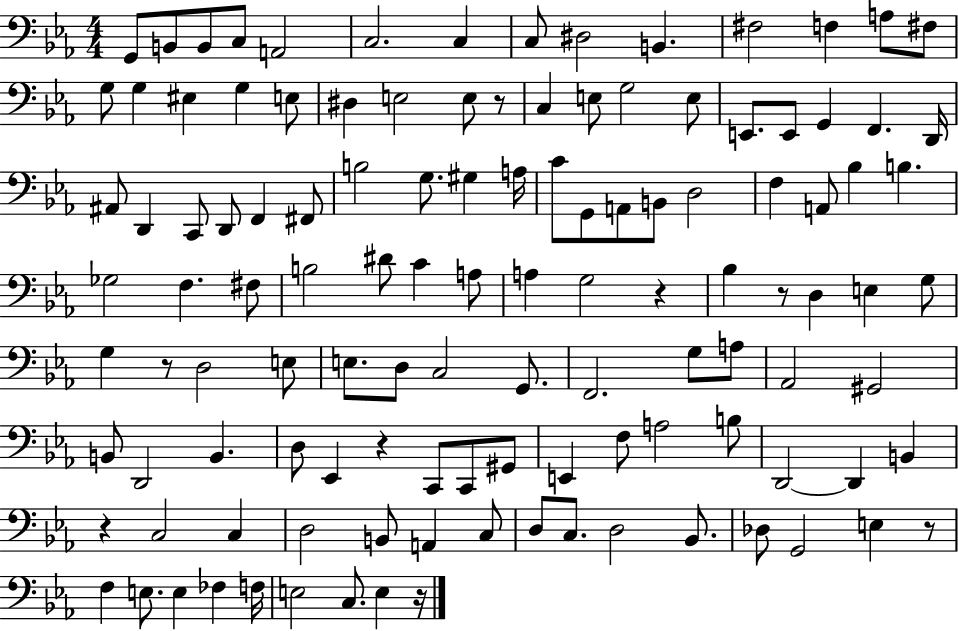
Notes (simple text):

G2/e B2/e B2/e C3/e A2/h C3/h. C3/q C3/e D#3/h B2/q. F#3/h F3/q A3/e F#3/e G3/e G3/q E#3/q G3/q E3/e D#3/q E3/h E3/e R/e C3/q E3/e G3/h E3/e E2/e. E2/e G2/q F2/q. D2/s A#2/e D2/q C2/e D2/e F2/q F#2/e B3/h G3/e. G#3/q A3/s C4/e G2/e A2/e B2/e D3/h F3/q A2/e Bb3/q B3/q. Gb3/h F3/q. F#3/e B3/h D#4/e C4/q A3/e A3/q G3/h R/q Bb3/q R/e D3/q E3/q G3/e G3/q R/e D3/h E3/e E3/e. D3/e C3/h G2/e. F2/h. G3/e A3/e Ab2/h G#2/h B2/e D2/h B2/q. D3/e Eb2/q R/q C2/e C2/e G#2/e E2/q F3/e A3/h B3/e D2/h D2/q B2/q R/q C3/h C3/q D3/h B2/e A2/q C3/e D3/e C3/e. D3/h Bb2/e. Db3/e G2/h E3/q R/e F3/q E3/e. E3/q Fb3/q F3/s E3/h C3/e. E3/q R/s